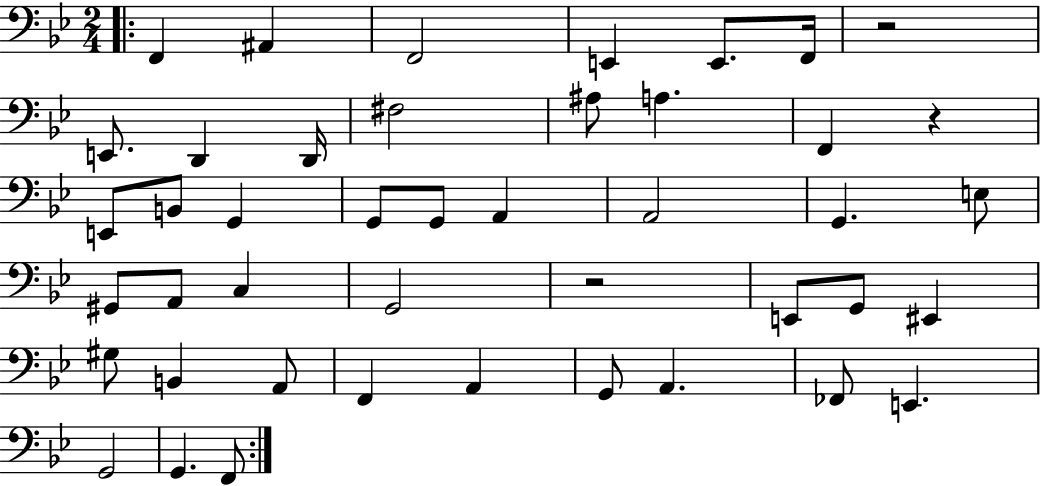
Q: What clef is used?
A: bass